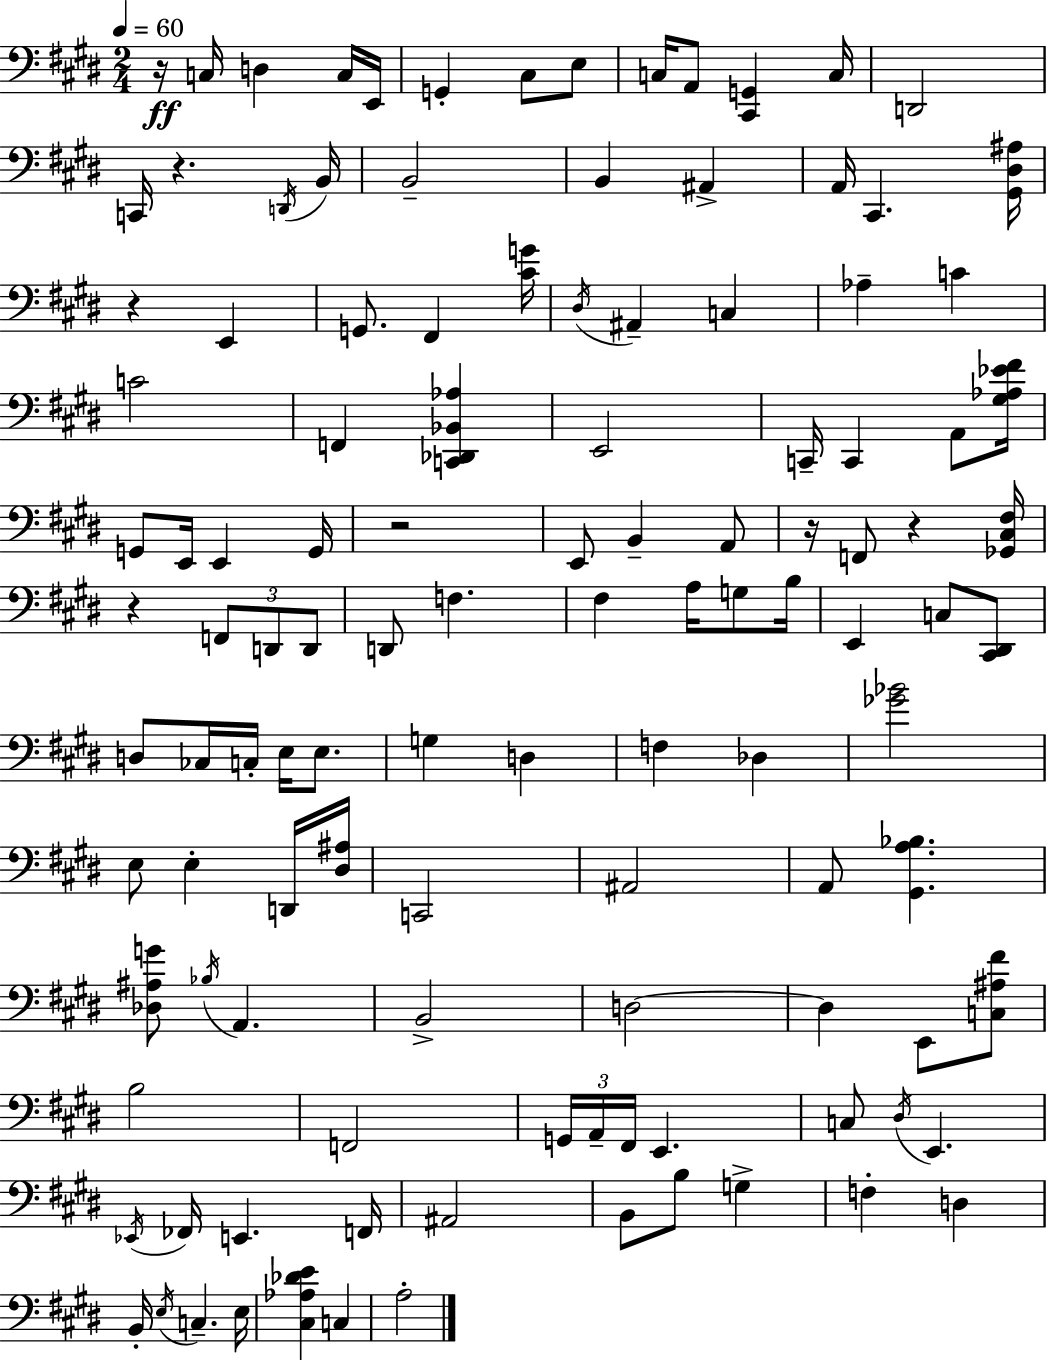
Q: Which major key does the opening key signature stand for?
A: E major